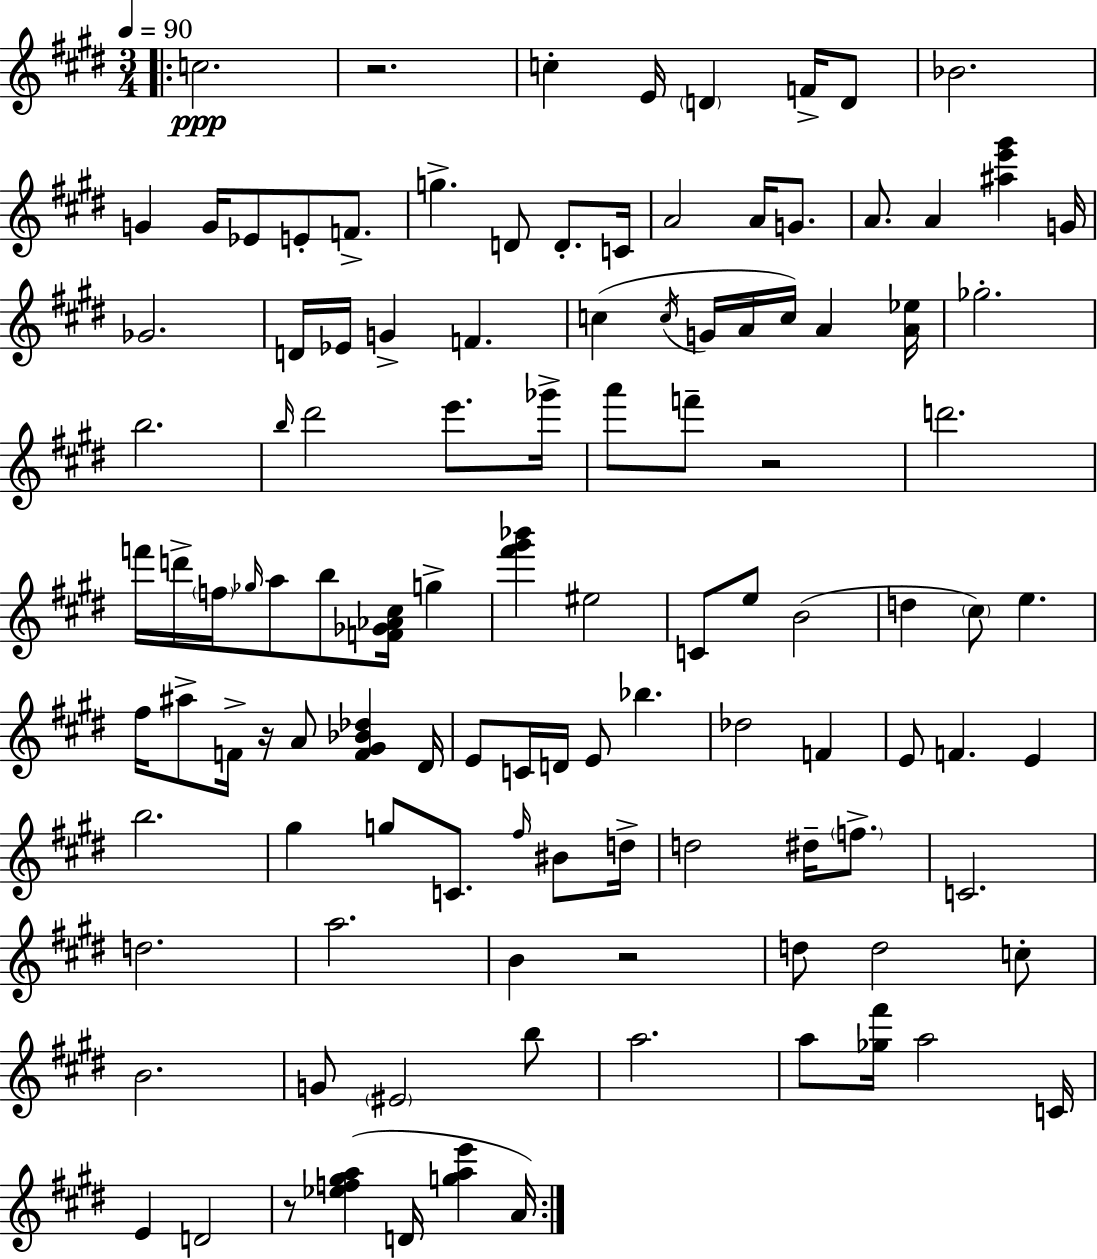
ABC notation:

X:1
T:
M:3/4
L:1/8
Q:1/4=90
K:E
|: !ppp!=c6 | z6 | .=c2 E/2 =D2 !accent!=F/2 =D | _B6 |
=G2 =G/2 _E .=E !accent!=F3/2 | !accent!=g3 =D .=D3/2 =C/2 | A4 A/2 =G3/2 | A3/2 A2 [^ae'g']2 =G/2 |
_G6 | =D/2 _E/2 !accent!=G2 =F3 | (=c2 {/=c/2} =G/2 A/2 =c/2) A2 [A_e]/2 | ._g6 |
b6 | {b/2} d'4 e'3/2 !accent!_g'/2 | a' !tenuto!=f' z4 | =d'6 |
=f'/2 !accent!=d'/2 =f/2 {_g/2} a b [=F_G_Ac]/2 !accent!=g2 | [f'g'_b']2 ^e4 | =C e (B4 | =d2 c) e3 |
f/2 !accent!^a !accent!=F/2 z/2 =A [=FG_B_d]2 ^D/2 | E =C/2 =D/2 E _b3 | _d4 =F2 | E =F3 E2 |
b6 | g2 =g =C3/2 {f/2} ^B !accent!=d/2 | =d4 !tenuto!^d/2 !accent!=f3/2 | =C6 |
=d6 | a6 | B2 z4 | =d =d4 .=c |
B6 | =G ^E4 b | a6 | a [_gf']/2 a4 =C/2 |
E2 =D4 | z ([_e=fga]2 =D/2 [=ga=e']2 A/2) :|